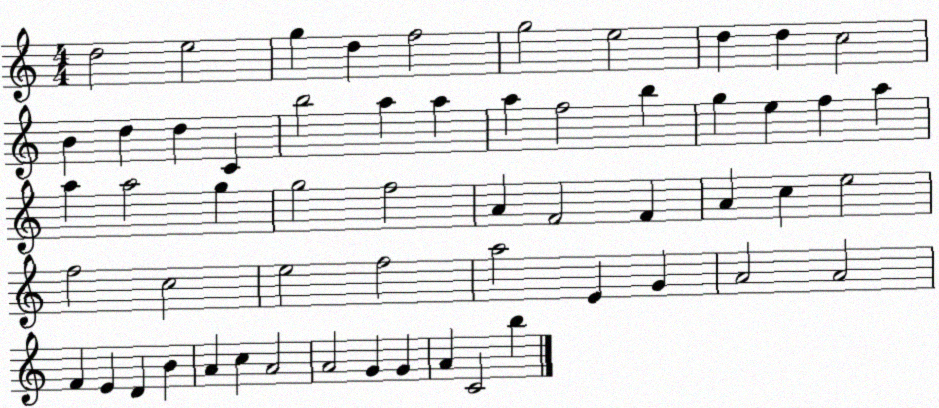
X:1
T:
M:4/4
L:1/8
K:C
d4 e4 | g2 d2 f4 | g4 e4 | d2 d2 c4 |
B2 d2 d2 C2 | b4 a2 a2 | a2 f4 b2 | g2 e2 f2 a2 |
a2 a4 g2 | g4 f4 | A2 F4 F2 | A2 c2 e4 |
f4 c4 | e4 f4 | a4 E2 G2 | A4 A4 |
F2 E2 D2 B2 | A2 c2 A4 | A4 G2 G2 | A2 C4 b2 |]